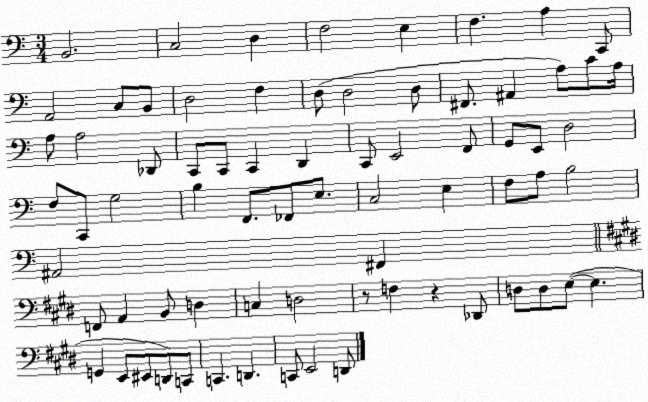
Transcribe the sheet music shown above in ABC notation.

X:1
T:
M:3/4
L:1/8
K:C clef=bass
B,,6 | C,4 D,2 | F,4 E,2 | F,3 A,2 C,, |
A,,4 C, B,, | D,4 F,2 | (D, D,4 D, | ^F,,3/2 ^A,,2 =A,) C =A,/2 |
A, A,4 _D,, | C,, C,, C,,2 D,,2 | C,, E,,4 F,, | G,, E,, D,4 |
F, C,, G,4 | B,2 F,,3/2 _F,, E,3/2 | C,4 E,2 | F, A, B,4 |
^A,,4 ^F,,2 ||
K:E clef=bass
=F,, A,,2 B,, =D,2 | =C,2 =D,4 | z =F,2 z2 _D,, | =D, =D, (E,- E,3 |
=G,,2 E,, ^E,, =D,,) =C,, | =C,,3 =D,,3 | =C,, E,,4 =D,, |]